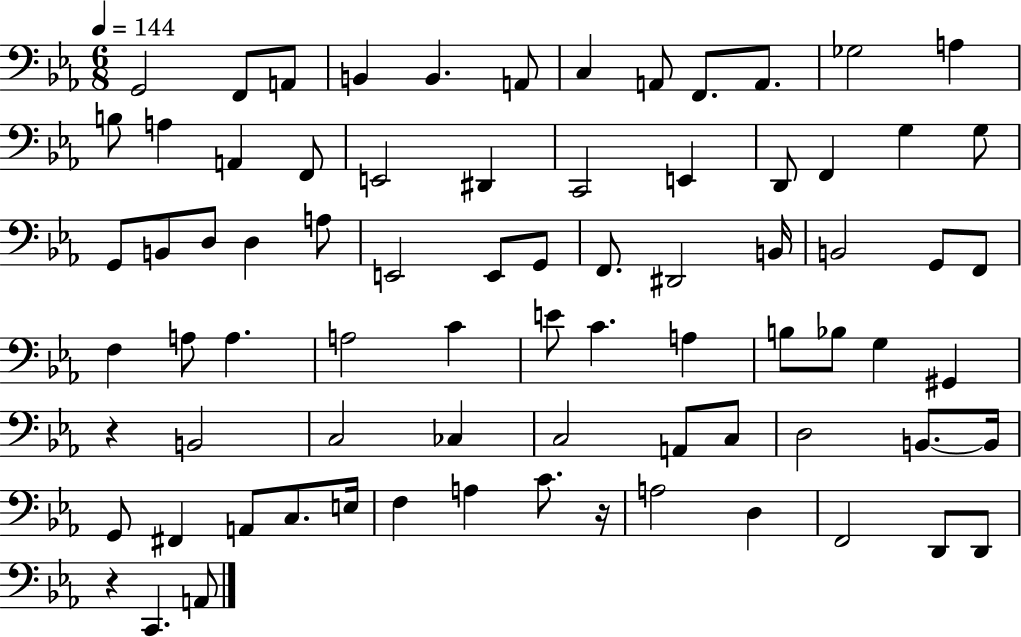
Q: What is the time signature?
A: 6/8